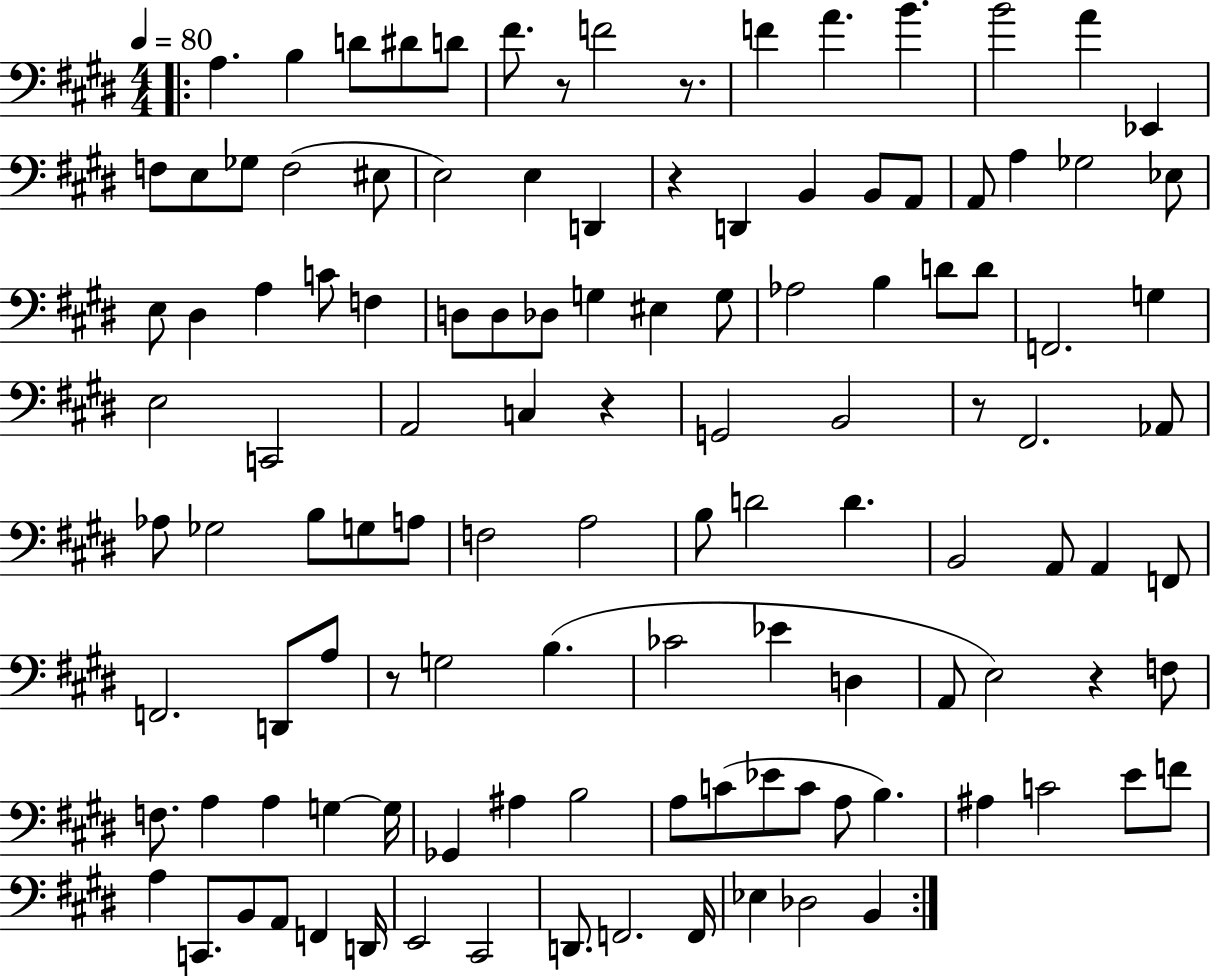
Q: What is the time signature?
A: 4/4